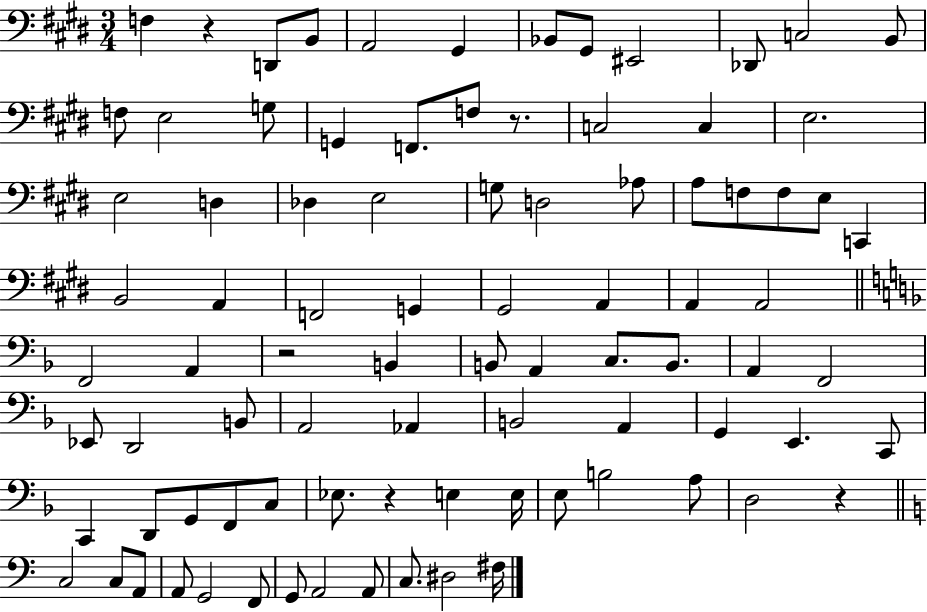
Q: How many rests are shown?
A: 5